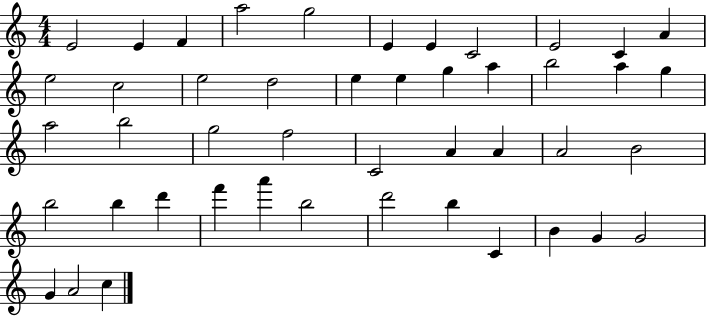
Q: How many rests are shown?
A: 0